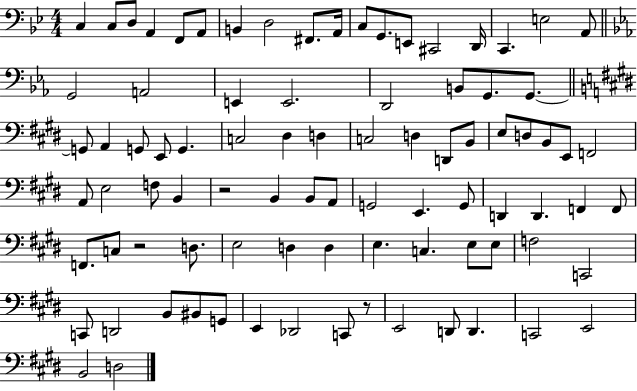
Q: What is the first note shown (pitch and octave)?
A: C3